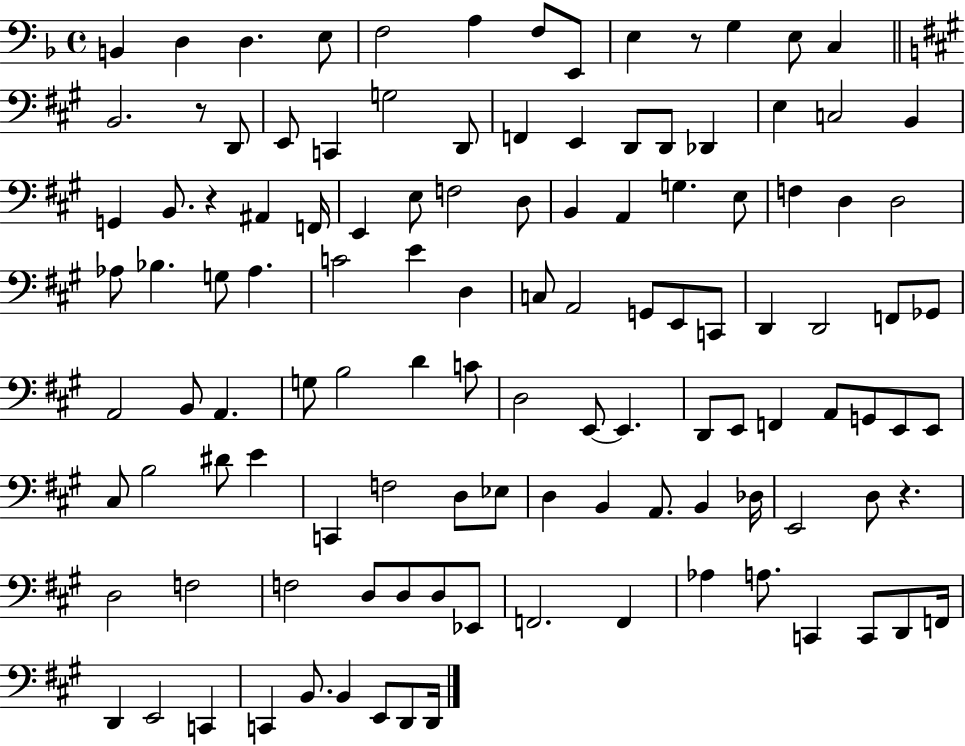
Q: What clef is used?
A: bass